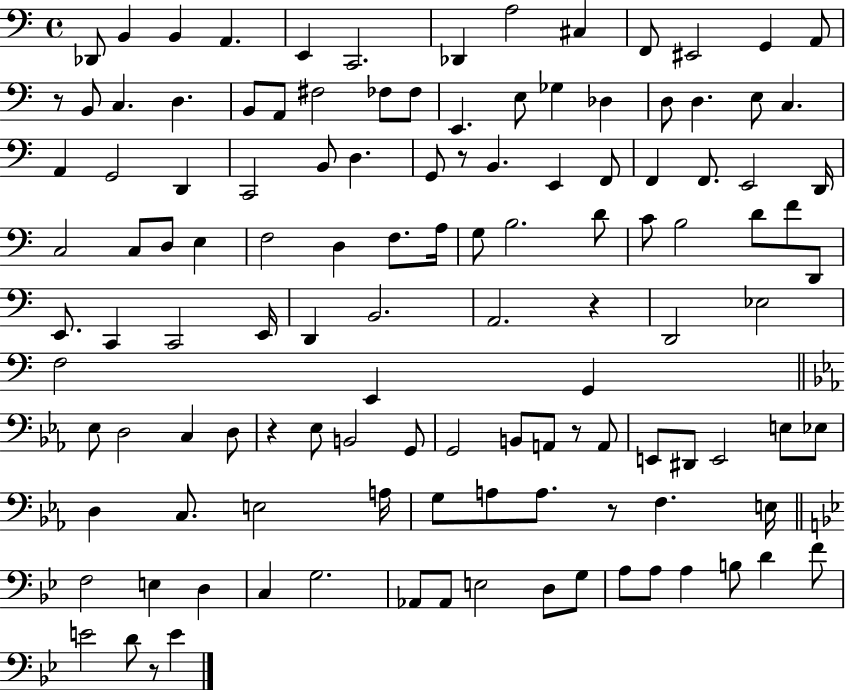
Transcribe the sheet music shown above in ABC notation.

X:1
T:
M:C
L:1/8
K:C clef=bass
_D,, B,,2 B,,2 A,,3 | E,,2 C,,6 | _D,,2 A,4 ^C,2 | F,, ^E,,4 G,,2 A,, |
z B,, C,3 D,3 | B,, A,, ^F,4 _F, _F, | E,,3 E, _G,2 _D,2 | D, D,3 E, C,3 |
A,,2 G,,4 D,,2 | C,,4 B,, D,3 | G,, z B,,3 E,,2 F,, | F,,2 F,,3/2 E,,4 D,,/2 |
C,4 C, D, E,2 | F,4 D,2 F,3/2 A,/2 | G, B,6 D | C B,4 D F D,, |
E,,3/2 C,,2 C,,4 E,,/2 | D,,2 B,,6 | A,,6 z2 | D,,4 _E,4 |
F,4 E,,2 G,,2 ||
K:Cm clef=bass
E, D,4 C,2 D, | z2 E, =B,,4 G,, | G,,4 =B,, =A,, z =A,, | =E,, ^D,, =E,,4 =E, _E, |
D,2 C,3/2 =E,4 =A,/2 | G, =A, =A,3/2 z F,3 =E,/2 ||
K:Gm clef=bass
F,4 =E,2 D,2 | C,2 G,6 | _A,, _A,, =E,4 D, G, | A, A, A,2 =B, D2 F |
=E4 D z =E2 |]